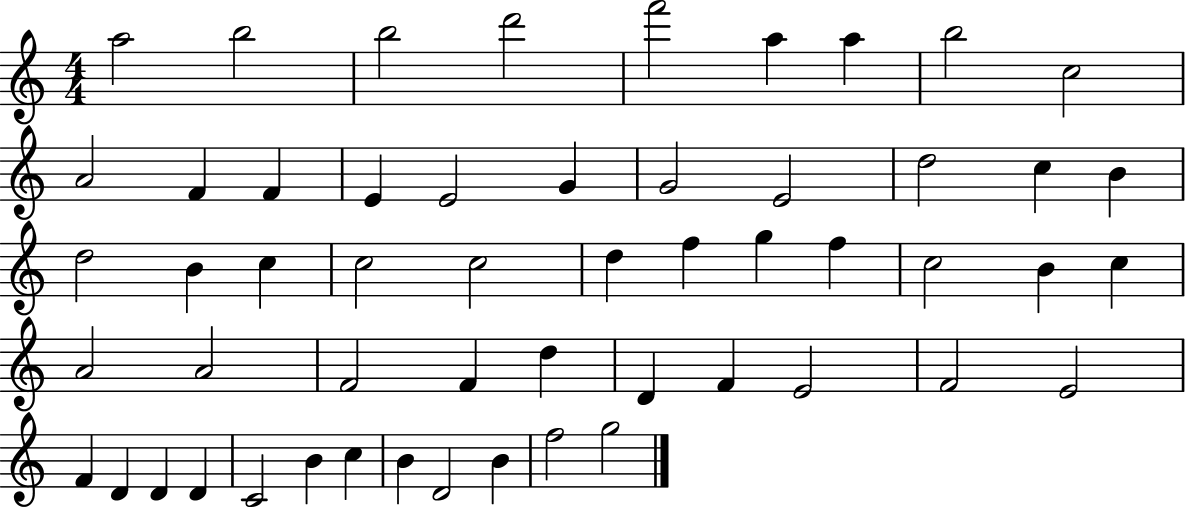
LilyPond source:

{
  \clef treble
  \numericTimeSignature
  \time 4/4
  \key c \major
  a''2 b''2 | b''2 d'''2 | f'''2 a''4 a''4 | b''2 c''2 | \break a'2 f'4 f'4 | e'4 e'2 g'4 | g'2 e'2 | d''2 c''4 b'4 | \break d''2 b'4 c''4 | c''2 c''2 | d''4 f''4 g''4 f''4 | c''2 b'4 c''4 | \break a'2 a'2 | f'2 f'4 d''4 | d'4 f'4 e'2 | f'2 e'2 | \break f'4 d'4 d'4 d'4 | c'2 b'4 c''4 | b'4 d'2 b'4 | f''2 g''2 | \break \bar "|."
}